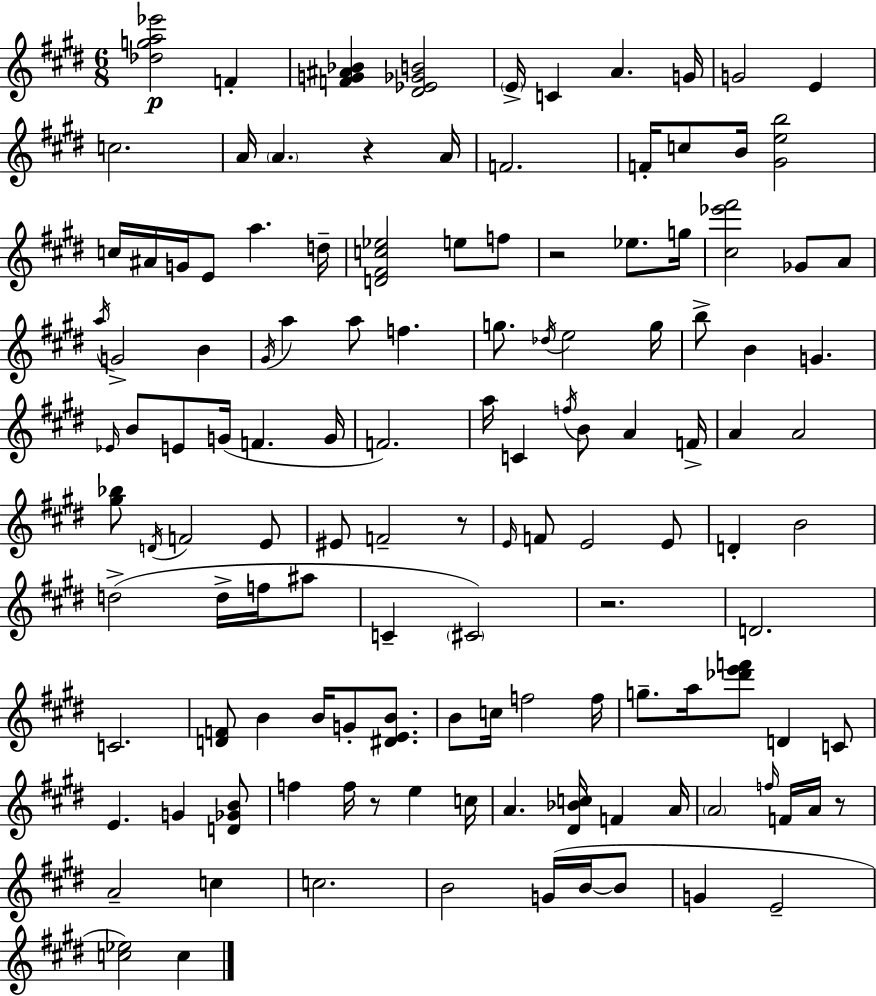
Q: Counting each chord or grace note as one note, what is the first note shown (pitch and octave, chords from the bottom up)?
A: [Db5,G5,A5,Eb6]